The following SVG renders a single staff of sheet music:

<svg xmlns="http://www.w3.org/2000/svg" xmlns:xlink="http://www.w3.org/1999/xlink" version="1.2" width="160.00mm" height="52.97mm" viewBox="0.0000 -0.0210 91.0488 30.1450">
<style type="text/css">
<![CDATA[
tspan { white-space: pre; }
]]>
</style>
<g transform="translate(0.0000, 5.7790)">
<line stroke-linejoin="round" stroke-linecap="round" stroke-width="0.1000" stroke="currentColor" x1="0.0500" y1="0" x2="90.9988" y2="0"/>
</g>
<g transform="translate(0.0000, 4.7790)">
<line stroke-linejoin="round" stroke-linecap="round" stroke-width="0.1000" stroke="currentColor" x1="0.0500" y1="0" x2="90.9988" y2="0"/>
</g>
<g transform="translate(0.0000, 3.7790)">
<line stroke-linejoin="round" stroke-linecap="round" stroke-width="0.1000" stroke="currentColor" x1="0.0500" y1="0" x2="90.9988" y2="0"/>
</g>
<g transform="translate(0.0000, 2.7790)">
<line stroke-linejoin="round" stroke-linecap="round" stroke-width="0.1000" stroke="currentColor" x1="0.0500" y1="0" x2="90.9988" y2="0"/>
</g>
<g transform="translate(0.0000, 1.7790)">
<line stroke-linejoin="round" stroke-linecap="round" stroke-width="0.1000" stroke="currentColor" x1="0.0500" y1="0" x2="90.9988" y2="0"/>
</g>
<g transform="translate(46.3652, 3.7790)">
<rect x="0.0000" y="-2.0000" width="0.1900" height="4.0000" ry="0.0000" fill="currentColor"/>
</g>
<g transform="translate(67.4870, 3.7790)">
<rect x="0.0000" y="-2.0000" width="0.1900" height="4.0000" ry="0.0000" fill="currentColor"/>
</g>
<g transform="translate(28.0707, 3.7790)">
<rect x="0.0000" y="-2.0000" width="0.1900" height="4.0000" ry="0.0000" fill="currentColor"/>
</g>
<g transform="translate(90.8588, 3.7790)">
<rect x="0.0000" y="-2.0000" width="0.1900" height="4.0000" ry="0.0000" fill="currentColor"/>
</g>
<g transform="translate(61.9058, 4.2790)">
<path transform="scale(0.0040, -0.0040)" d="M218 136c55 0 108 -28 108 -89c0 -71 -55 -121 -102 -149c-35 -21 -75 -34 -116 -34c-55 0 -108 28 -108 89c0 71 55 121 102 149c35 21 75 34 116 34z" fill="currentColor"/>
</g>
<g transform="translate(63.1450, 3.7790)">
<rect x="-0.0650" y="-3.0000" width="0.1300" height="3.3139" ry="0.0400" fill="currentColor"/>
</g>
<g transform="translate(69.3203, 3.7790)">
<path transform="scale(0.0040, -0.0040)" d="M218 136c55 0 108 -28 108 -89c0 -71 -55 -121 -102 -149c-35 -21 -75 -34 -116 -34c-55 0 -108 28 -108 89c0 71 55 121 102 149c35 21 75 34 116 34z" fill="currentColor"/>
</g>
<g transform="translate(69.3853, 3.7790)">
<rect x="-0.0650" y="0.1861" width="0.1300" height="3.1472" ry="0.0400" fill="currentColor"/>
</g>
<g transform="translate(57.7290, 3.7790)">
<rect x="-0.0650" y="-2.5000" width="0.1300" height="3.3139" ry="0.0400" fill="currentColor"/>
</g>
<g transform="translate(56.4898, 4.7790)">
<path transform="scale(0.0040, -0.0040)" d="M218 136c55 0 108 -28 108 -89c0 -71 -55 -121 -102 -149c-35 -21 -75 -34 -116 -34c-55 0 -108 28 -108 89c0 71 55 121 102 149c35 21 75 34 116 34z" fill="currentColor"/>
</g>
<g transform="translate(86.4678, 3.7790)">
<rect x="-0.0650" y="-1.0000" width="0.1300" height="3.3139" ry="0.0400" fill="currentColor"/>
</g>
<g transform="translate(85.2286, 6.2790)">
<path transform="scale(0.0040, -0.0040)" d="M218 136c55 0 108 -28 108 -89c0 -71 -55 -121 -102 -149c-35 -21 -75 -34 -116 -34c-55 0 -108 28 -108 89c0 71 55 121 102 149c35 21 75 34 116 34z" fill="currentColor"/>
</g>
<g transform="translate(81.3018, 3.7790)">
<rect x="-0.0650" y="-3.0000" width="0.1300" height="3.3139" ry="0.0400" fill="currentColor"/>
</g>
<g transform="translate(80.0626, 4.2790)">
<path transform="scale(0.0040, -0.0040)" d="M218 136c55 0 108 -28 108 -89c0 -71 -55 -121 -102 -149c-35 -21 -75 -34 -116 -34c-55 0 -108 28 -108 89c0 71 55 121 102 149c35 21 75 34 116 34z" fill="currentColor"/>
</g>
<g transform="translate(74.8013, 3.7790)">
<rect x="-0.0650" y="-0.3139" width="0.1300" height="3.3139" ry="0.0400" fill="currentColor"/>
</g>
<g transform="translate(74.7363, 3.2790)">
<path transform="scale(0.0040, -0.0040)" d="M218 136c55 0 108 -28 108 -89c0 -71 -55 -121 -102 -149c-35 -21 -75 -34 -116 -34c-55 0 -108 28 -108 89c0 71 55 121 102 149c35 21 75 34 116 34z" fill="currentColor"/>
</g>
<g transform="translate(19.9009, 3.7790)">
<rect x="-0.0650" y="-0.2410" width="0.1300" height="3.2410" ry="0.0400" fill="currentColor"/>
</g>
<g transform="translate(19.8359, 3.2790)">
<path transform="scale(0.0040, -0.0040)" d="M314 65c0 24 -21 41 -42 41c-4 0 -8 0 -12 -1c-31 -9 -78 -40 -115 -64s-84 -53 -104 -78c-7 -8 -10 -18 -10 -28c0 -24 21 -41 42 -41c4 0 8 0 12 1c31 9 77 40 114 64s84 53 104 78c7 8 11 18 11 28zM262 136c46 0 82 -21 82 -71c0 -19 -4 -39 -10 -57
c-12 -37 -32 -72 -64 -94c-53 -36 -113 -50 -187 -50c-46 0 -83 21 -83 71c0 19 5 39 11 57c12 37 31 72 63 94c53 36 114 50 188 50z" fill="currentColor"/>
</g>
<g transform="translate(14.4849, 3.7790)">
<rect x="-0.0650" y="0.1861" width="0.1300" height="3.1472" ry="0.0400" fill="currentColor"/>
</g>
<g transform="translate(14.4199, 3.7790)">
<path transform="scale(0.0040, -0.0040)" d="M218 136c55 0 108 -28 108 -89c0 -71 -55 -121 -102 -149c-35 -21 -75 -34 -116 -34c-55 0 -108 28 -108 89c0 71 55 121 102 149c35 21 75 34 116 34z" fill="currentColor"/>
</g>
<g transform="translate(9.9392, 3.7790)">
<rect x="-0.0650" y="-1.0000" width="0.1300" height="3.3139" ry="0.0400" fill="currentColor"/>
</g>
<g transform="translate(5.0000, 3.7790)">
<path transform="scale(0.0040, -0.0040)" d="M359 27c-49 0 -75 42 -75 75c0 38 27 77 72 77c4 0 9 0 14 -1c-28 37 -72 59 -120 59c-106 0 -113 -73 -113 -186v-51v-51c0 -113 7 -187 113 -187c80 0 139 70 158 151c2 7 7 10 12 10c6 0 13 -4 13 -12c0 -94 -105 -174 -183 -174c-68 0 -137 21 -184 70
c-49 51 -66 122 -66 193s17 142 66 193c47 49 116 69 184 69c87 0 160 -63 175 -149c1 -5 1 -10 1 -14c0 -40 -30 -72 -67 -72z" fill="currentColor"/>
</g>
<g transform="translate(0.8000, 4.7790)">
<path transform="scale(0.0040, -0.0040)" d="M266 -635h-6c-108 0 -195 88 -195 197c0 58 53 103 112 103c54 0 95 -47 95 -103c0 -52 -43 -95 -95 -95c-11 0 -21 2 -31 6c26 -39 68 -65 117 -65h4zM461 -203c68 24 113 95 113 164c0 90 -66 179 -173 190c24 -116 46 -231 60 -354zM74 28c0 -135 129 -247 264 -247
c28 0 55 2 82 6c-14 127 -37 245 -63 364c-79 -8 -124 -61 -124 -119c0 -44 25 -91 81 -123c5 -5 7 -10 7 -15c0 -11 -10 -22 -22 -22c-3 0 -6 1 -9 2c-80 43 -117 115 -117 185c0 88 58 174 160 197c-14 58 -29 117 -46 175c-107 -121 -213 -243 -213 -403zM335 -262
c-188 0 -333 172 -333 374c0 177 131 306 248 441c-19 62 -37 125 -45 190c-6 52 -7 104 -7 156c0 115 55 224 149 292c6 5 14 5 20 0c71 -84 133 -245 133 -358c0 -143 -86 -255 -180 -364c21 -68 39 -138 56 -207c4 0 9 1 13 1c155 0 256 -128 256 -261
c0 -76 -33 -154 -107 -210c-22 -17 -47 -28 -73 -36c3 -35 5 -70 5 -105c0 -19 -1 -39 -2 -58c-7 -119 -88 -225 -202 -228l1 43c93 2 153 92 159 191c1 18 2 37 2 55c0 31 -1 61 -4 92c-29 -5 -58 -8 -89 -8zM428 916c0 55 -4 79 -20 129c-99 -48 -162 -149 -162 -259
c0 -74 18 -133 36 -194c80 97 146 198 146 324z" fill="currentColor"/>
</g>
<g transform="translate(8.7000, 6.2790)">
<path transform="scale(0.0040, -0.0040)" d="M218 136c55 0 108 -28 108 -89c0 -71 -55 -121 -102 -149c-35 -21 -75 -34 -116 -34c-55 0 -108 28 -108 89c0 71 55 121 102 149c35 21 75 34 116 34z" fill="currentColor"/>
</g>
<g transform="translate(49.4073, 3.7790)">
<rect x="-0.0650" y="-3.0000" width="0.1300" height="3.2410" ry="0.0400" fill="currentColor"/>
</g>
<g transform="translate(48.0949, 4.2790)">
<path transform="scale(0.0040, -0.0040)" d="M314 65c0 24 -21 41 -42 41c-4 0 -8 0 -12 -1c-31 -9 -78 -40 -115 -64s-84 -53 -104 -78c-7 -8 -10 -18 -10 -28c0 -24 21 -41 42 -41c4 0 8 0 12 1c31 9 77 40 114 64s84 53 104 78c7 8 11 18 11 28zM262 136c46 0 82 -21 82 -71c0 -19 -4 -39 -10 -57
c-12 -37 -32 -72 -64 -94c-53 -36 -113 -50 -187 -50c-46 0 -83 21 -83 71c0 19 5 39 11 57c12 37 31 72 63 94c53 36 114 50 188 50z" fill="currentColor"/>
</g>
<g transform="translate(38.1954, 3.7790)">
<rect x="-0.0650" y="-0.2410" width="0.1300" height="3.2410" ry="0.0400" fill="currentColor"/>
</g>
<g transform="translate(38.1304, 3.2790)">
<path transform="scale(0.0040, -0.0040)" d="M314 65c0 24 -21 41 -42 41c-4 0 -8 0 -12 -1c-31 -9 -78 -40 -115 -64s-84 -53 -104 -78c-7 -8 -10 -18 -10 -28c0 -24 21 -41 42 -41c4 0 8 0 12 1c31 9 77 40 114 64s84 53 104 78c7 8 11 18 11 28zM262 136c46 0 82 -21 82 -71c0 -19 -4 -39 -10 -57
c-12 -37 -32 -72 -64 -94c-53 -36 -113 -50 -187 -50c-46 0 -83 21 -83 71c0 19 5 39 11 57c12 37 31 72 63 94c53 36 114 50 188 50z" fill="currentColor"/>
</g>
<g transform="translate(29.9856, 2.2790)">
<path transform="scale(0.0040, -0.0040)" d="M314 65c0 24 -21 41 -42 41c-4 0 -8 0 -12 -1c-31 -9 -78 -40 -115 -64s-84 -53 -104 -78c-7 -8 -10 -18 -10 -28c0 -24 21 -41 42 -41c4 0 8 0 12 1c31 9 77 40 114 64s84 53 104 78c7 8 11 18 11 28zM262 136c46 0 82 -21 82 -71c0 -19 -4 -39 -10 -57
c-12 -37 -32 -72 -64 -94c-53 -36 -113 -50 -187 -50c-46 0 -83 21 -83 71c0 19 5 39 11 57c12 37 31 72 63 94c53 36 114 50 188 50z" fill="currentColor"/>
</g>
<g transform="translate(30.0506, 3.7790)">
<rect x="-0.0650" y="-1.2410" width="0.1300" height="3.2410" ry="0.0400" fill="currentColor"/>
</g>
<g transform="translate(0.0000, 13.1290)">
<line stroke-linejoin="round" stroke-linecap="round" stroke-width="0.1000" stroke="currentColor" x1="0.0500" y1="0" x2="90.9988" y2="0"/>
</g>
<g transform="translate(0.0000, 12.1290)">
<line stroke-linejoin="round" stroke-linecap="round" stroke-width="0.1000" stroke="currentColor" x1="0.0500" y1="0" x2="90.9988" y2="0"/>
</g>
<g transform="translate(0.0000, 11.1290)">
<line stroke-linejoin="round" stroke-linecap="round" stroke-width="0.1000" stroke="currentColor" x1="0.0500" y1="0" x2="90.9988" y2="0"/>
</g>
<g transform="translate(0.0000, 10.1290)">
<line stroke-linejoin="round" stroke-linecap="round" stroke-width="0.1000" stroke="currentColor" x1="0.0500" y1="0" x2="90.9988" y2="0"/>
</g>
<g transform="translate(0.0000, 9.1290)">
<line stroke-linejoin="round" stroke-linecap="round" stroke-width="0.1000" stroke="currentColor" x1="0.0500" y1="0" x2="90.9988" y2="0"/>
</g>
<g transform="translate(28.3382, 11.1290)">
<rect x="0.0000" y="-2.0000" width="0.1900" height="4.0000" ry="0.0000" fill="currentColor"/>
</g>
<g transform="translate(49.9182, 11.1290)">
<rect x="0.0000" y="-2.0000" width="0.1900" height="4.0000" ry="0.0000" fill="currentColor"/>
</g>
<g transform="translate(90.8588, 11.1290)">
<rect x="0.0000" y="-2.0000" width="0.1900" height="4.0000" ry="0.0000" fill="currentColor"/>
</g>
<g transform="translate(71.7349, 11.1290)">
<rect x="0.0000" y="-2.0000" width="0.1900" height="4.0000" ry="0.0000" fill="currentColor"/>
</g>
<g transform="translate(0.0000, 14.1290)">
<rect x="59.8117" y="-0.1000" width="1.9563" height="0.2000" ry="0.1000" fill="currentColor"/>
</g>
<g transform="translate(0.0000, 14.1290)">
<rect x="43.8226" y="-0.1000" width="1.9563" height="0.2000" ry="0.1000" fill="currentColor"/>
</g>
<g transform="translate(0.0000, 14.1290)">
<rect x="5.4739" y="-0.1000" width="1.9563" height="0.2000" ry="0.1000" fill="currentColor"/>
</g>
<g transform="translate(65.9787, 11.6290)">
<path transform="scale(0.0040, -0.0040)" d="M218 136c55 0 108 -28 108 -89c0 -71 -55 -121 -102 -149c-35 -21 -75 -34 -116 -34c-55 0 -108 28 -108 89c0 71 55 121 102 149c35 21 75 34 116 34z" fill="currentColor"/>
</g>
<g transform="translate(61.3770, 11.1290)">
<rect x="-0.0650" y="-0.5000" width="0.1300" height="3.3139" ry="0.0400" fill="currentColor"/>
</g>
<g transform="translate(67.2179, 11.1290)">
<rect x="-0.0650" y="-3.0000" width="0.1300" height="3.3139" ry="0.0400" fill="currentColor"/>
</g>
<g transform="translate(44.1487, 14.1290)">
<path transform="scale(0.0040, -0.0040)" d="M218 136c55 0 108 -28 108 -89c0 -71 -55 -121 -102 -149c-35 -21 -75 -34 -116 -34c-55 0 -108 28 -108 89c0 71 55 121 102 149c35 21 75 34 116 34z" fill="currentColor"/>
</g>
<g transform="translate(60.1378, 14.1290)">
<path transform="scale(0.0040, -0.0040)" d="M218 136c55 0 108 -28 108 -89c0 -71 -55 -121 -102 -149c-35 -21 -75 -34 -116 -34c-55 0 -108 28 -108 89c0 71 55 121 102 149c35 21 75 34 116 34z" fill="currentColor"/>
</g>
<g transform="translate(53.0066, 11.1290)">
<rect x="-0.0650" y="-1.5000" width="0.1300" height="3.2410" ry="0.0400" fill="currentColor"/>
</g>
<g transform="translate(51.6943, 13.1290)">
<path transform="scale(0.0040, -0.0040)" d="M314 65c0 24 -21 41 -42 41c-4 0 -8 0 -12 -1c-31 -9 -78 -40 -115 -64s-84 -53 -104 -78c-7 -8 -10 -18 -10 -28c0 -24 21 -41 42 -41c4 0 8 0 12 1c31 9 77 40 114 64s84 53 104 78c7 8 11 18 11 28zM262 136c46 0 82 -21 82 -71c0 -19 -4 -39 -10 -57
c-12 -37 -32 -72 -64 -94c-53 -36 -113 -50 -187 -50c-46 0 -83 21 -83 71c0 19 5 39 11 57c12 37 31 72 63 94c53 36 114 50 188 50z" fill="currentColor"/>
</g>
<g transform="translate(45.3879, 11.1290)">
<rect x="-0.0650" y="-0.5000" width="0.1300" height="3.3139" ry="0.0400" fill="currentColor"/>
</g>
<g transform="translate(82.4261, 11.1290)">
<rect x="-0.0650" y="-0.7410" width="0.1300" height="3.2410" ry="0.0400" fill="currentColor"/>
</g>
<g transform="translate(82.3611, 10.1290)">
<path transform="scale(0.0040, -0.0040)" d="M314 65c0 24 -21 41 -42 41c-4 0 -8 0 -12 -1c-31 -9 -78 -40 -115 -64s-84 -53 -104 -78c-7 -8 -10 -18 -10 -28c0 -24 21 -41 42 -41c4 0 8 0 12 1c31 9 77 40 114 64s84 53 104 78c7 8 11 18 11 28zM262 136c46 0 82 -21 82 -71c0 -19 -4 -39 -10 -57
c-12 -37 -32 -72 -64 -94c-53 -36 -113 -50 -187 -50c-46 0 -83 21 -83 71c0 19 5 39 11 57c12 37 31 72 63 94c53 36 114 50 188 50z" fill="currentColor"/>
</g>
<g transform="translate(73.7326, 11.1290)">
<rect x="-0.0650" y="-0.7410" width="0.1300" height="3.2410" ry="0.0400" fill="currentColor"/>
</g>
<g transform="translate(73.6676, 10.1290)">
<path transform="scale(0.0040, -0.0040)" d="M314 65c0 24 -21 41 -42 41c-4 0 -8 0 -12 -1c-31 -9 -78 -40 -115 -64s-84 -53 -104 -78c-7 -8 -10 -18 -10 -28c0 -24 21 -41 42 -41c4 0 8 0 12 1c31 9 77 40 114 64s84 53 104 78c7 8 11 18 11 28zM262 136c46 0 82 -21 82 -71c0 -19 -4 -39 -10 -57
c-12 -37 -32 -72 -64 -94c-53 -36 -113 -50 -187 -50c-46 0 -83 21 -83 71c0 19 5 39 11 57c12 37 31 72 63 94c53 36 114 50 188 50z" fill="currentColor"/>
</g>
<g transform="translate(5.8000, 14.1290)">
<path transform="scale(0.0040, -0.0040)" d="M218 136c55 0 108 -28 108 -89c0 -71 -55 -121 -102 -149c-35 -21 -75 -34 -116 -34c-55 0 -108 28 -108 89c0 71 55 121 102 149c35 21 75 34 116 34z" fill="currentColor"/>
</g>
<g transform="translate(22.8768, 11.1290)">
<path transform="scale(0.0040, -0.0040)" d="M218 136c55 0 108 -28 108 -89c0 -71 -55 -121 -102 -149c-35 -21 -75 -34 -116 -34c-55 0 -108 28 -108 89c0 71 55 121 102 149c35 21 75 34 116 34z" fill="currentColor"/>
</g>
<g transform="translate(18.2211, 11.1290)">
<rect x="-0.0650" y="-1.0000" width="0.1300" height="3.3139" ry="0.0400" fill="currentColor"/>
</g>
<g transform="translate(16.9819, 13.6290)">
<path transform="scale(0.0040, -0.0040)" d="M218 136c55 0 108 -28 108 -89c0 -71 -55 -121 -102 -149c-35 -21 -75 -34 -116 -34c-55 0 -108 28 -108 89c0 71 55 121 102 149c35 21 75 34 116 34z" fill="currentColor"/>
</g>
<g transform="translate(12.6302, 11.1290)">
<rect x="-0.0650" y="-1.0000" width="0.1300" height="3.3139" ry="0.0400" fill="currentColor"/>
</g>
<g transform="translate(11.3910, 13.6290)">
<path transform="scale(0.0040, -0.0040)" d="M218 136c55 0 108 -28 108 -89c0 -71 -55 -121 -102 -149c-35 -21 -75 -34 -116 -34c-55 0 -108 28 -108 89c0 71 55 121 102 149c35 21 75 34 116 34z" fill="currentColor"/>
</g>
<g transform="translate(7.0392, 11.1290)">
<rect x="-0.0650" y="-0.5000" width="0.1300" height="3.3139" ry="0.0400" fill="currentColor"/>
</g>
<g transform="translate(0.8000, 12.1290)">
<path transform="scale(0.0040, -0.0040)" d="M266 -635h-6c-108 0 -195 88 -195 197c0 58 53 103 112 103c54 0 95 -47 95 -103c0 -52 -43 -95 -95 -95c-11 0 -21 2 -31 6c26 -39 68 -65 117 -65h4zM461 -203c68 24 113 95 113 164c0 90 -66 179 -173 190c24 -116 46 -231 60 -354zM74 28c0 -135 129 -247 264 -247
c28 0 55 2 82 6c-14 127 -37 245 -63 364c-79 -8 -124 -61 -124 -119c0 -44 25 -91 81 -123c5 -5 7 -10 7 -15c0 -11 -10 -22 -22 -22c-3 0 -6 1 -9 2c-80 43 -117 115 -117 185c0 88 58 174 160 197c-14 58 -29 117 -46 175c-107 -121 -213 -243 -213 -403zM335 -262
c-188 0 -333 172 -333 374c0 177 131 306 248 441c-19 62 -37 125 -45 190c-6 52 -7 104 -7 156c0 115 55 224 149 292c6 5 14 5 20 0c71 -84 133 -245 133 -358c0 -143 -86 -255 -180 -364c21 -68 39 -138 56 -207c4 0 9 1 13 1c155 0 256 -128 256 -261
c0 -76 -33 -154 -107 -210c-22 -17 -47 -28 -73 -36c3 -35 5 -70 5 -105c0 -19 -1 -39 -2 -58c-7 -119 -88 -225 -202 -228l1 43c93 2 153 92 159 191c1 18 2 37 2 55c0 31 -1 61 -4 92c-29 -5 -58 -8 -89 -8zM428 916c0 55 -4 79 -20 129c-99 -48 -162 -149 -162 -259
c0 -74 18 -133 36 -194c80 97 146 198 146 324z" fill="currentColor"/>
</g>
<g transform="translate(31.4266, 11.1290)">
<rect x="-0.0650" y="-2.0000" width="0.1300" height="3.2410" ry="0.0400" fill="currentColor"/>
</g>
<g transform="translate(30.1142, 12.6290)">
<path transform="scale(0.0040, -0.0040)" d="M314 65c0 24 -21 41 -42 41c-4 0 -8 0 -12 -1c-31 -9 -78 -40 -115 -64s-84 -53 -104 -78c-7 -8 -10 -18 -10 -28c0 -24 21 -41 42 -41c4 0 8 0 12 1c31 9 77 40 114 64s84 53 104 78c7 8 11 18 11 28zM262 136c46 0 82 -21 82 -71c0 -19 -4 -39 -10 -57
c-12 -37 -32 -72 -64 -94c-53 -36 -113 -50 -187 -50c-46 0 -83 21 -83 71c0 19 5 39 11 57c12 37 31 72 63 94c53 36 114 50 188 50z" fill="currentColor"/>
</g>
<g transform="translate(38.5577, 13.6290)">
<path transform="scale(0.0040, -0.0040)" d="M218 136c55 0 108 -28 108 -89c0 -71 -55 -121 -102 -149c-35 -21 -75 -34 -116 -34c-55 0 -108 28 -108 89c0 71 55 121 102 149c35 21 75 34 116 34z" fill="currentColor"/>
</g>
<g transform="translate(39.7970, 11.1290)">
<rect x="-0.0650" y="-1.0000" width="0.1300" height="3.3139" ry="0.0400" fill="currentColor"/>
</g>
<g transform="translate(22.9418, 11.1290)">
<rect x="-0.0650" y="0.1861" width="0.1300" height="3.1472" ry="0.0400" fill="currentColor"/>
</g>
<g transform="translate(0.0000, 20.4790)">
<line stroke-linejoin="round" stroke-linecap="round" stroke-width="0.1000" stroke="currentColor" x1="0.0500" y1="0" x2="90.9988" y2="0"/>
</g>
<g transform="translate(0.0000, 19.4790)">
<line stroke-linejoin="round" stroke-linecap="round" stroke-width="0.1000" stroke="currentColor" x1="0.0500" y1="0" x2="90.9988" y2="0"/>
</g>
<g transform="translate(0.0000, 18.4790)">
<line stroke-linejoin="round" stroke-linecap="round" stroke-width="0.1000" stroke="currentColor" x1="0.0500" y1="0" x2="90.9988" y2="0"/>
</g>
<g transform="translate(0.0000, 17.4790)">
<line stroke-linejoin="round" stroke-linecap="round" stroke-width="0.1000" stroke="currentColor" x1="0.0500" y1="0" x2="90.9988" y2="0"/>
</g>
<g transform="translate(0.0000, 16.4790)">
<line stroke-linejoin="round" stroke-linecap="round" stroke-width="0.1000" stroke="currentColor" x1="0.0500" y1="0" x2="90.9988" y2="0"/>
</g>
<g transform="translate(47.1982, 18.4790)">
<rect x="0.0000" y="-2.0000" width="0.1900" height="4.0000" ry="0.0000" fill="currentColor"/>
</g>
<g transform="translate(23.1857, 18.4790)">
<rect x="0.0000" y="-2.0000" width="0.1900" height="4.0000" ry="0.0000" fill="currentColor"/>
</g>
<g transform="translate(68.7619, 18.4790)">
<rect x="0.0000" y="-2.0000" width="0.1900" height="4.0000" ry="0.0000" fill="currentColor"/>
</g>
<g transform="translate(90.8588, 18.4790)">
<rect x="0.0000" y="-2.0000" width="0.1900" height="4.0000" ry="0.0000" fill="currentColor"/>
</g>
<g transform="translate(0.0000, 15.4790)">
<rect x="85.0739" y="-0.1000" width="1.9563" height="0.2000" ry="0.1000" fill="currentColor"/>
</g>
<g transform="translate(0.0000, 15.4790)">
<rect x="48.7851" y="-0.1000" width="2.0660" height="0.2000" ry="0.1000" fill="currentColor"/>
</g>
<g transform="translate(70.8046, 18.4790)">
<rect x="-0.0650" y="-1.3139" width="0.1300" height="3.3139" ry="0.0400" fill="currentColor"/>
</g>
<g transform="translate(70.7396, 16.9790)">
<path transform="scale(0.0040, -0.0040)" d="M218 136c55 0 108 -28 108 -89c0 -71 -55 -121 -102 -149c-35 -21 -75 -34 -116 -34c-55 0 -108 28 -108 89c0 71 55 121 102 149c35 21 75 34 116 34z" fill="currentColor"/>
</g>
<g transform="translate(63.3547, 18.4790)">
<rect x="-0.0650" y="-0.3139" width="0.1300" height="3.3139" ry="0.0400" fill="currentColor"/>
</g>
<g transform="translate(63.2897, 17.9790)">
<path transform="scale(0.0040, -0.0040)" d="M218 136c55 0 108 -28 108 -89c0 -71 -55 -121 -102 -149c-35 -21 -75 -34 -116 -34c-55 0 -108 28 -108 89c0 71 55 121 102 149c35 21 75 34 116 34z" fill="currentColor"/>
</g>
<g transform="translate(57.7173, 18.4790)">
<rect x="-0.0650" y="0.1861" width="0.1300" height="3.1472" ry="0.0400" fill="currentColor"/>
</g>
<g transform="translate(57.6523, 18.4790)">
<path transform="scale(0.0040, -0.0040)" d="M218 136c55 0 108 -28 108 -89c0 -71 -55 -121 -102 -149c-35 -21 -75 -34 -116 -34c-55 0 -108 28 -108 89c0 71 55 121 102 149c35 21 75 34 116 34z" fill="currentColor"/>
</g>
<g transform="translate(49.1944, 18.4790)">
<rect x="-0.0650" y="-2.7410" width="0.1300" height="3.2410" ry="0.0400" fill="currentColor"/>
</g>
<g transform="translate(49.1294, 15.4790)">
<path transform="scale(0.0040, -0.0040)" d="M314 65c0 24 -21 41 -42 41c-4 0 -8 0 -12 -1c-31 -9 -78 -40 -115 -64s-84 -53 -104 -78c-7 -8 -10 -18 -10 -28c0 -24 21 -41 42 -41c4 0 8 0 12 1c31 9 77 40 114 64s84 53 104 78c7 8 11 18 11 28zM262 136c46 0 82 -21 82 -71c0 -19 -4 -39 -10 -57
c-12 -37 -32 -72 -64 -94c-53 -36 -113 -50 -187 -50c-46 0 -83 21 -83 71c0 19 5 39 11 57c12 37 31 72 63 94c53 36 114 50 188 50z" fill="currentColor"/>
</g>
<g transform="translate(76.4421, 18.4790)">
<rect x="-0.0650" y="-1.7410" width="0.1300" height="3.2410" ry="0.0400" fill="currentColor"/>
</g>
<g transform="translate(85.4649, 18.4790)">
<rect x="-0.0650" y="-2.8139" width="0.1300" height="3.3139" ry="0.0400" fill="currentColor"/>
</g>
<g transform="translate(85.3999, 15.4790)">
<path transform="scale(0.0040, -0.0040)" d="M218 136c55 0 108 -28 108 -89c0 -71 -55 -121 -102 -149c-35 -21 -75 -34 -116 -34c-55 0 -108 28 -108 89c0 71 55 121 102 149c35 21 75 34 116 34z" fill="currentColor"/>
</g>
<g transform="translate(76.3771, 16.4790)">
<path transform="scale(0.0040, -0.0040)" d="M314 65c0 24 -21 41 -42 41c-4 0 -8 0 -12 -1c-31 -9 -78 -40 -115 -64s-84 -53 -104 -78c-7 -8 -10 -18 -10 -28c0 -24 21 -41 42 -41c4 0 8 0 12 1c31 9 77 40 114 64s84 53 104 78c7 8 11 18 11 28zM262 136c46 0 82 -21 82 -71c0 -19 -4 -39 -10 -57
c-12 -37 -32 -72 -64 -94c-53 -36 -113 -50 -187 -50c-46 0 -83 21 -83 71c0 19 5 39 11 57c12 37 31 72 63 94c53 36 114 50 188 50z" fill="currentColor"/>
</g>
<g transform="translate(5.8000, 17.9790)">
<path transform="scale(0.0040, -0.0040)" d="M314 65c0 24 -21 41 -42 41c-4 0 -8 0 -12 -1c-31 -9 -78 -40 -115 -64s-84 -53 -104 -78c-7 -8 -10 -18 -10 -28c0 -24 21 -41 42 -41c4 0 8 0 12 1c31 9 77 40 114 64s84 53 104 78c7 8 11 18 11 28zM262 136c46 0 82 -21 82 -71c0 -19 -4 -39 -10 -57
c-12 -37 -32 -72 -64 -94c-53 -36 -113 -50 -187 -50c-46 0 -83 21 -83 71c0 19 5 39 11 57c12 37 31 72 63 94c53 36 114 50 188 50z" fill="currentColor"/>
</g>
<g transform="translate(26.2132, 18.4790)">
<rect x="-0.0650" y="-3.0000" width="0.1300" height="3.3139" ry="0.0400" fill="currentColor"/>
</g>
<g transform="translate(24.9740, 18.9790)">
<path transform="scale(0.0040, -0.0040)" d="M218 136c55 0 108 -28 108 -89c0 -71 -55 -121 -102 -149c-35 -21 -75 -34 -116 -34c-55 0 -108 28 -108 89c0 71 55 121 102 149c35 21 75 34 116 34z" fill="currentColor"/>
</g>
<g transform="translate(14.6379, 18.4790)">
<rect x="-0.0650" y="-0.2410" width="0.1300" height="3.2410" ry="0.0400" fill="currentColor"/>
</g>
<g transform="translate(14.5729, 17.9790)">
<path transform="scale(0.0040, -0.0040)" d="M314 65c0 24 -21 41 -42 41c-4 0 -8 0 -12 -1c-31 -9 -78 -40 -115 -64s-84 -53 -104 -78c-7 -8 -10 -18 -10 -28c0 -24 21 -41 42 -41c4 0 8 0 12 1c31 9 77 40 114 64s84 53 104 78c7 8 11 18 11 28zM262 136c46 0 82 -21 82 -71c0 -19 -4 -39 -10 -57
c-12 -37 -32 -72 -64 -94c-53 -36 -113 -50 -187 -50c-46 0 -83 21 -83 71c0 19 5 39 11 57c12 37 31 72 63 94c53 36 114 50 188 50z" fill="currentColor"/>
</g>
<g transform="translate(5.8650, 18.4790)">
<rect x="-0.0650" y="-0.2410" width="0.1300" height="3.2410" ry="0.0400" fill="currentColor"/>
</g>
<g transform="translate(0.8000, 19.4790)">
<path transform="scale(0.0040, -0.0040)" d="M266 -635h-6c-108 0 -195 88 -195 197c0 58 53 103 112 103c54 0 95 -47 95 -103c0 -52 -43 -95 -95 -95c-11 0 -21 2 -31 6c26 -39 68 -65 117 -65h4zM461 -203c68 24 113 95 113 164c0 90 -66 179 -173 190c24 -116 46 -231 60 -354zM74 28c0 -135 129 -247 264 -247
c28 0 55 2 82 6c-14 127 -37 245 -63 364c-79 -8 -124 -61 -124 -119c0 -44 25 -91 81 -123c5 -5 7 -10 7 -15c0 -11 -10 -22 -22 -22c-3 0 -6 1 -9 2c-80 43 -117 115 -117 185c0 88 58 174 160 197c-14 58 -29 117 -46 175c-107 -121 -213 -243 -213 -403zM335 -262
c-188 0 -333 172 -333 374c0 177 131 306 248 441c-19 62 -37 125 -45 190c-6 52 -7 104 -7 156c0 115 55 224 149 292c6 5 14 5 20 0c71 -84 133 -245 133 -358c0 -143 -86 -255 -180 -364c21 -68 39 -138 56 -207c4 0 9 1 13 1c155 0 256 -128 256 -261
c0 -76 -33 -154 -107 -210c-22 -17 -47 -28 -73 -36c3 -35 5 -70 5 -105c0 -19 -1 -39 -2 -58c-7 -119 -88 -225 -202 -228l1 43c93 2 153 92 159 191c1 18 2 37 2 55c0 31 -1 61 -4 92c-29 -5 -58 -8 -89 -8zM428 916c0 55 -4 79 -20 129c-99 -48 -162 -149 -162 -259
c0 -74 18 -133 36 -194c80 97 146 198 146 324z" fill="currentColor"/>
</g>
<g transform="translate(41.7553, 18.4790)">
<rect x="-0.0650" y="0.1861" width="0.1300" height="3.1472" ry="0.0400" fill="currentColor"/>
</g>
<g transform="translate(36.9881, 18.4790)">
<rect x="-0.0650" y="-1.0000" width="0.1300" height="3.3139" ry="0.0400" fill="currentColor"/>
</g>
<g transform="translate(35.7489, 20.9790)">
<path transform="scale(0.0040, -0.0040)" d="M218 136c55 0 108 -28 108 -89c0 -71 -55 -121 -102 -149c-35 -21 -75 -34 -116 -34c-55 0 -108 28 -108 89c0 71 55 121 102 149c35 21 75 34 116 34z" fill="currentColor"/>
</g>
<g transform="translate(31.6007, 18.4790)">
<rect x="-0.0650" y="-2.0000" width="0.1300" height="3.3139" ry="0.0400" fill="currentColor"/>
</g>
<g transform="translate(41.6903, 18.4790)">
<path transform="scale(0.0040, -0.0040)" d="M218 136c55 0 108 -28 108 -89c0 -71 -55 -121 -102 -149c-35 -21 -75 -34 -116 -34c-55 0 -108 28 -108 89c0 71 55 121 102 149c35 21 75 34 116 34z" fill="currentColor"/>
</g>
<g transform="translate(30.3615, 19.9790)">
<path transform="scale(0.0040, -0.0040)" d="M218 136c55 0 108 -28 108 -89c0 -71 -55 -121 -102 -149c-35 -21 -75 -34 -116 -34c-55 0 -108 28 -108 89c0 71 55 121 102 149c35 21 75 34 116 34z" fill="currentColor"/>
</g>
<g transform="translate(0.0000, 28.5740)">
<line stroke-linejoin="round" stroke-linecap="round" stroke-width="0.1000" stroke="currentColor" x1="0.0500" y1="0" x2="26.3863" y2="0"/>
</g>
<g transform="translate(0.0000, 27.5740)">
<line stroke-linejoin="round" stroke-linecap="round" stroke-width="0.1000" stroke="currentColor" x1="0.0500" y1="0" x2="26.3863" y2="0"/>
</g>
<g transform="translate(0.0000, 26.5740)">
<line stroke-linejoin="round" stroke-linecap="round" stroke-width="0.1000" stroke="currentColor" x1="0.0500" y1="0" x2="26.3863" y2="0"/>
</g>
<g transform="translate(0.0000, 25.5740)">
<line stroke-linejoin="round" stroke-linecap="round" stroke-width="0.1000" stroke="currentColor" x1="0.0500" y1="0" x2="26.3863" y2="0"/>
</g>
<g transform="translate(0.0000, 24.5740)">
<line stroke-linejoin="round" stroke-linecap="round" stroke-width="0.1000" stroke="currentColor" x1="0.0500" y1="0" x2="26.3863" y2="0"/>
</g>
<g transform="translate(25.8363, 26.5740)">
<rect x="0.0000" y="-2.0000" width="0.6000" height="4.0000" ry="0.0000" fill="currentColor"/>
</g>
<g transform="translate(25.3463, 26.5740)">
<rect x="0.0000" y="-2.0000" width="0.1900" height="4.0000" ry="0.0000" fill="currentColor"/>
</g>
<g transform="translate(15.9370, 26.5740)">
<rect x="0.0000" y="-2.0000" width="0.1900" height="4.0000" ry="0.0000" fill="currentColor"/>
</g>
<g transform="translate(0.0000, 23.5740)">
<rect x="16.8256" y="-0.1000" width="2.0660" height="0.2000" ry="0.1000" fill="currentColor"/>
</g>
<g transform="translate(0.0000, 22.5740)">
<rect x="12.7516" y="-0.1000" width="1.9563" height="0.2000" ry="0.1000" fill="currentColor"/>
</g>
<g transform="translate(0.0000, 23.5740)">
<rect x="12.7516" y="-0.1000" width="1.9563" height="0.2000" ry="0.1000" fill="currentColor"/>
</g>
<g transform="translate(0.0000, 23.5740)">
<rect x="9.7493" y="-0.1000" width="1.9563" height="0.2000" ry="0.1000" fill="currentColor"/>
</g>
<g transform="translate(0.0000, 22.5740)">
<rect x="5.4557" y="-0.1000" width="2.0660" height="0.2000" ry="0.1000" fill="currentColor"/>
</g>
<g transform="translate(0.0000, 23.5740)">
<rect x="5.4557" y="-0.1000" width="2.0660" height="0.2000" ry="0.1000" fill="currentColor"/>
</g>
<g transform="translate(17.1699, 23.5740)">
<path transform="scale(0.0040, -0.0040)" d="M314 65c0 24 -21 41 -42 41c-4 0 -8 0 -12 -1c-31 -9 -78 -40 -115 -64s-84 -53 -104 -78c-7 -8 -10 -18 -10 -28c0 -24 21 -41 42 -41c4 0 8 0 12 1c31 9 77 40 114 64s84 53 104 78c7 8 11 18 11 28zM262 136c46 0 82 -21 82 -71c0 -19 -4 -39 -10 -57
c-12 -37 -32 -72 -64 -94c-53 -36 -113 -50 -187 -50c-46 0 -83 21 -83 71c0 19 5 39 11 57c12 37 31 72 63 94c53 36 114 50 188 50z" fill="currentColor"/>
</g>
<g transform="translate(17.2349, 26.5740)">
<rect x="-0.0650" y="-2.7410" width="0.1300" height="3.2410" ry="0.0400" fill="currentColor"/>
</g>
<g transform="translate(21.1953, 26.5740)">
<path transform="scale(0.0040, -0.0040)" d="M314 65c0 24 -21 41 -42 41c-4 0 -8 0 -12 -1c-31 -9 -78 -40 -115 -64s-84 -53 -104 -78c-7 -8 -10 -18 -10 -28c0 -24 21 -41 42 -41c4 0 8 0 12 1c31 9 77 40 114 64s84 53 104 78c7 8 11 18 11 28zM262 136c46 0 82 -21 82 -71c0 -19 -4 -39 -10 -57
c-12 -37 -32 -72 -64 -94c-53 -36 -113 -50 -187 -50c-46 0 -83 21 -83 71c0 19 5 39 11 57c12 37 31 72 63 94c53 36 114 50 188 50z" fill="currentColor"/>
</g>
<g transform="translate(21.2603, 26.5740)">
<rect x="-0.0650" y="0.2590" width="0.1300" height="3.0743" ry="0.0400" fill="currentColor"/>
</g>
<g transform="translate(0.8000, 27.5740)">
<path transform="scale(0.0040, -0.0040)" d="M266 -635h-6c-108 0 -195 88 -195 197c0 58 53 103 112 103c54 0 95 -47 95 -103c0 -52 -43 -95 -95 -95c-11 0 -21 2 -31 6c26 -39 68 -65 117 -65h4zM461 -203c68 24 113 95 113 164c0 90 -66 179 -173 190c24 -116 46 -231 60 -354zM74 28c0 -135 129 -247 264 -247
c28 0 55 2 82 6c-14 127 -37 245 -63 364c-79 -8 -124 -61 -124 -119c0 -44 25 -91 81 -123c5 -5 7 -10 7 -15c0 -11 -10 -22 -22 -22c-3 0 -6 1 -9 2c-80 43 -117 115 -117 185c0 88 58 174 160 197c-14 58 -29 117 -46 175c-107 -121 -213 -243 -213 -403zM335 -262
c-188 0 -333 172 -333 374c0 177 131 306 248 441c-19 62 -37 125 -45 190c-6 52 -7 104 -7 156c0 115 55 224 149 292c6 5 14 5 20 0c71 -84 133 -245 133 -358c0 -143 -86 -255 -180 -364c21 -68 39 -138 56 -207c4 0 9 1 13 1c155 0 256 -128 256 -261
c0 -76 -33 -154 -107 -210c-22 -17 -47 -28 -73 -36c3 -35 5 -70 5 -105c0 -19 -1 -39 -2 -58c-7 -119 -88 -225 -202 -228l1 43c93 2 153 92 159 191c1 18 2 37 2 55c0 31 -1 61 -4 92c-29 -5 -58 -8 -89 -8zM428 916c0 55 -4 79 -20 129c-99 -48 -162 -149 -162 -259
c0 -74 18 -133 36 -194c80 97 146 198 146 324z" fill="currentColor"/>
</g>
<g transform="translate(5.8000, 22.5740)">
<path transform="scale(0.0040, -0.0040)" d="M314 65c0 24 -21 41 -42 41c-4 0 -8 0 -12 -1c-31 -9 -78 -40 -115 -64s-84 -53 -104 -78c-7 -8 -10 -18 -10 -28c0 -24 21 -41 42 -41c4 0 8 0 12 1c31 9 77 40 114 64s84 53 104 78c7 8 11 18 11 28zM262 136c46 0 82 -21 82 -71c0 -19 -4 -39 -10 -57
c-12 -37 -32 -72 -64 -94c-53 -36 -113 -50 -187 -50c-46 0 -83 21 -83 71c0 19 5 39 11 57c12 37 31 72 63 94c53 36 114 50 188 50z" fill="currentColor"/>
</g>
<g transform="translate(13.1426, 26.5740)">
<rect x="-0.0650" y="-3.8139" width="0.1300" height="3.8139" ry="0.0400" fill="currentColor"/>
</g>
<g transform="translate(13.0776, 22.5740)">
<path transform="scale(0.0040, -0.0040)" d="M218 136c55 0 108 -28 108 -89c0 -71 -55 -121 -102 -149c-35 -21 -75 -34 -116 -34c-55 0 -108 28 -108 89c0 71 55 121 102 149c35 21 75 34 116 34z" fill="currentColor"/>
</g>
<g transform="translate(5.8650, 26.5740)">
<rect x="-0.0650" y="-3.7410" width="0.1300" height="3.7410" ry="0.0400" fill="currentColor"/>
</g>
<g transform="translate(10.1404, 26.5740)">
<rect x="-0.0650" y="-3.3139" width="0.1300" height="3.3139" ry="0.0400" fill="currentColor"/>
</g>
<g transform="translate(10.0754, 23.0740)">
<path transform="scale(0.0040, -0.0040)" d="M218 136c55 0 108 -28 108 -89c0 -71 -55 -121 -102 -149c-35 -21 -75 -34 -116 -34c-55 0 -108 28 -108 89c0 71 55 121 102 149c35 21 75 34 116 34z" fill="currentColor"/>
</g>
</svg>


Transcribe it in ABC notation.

X:1
T:
M:C
L:1/8
K:C
D2 B2 c4 | e4 c4 | A4 G2 A2 | B2 c2 A2 D2 |
C2 D2 D2 B2 | F4 D2 C2 | E4 C2 A2 | d4 d4 |
c4 c4 | A2 F2 D2 B2 | a4 B2 c2 | e2 f4 a2 |
c'4 b2 c'2 | a4 B4 |]